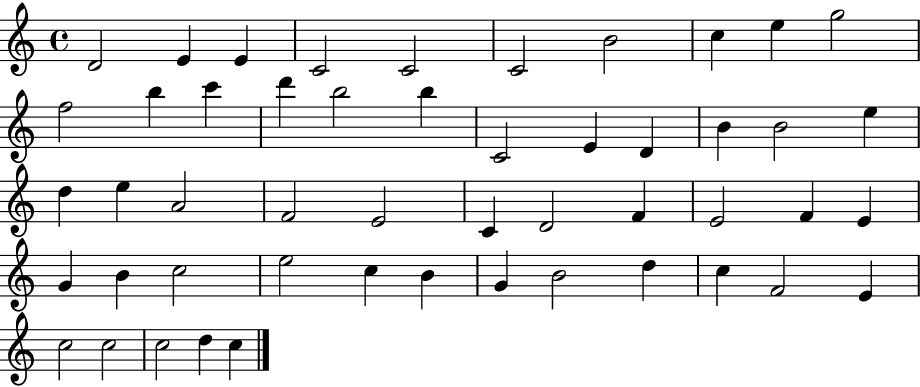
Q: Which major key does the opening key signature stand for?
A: C major